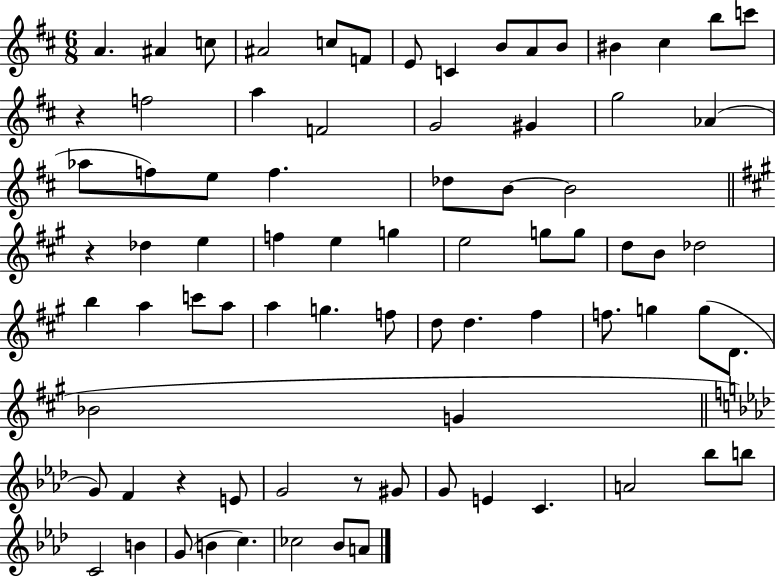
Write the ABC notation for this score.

X:1
T:
M:6/8
L:1/8
K:D
A3 ^A2 =c | ^A4 =c =F | E =C2 B A B | ^B2 c2 =b =c' |
z2 =f4 | a2 =F4 | G4 ^G2 | g4 (_A2 |
_a =f) e =f3 | _d B- B4 ||
K:A
z2 _d2 e2 | =f2 e2 =g2 | e4 =g =g | d B _d4 |
b2 a2 =c' a | a2 =g3 =f | d d3 f2 | =f3/2 =g2 (=g D3/2 |
_B4 =G2 ||
K:Ab
G) F2 z2 =E | G4 z ^G | G =E2 C3 | =A4 b =b |
C4 =B2 | (G =B2 c3) | _c4 B =A |]